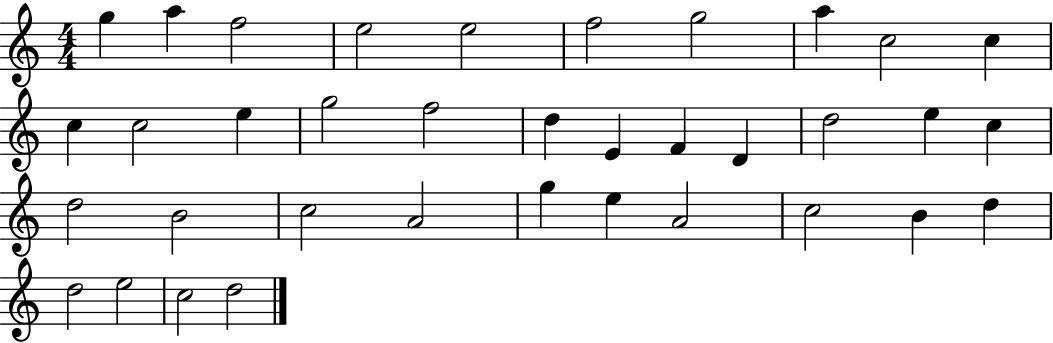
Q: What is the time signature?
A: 4/4